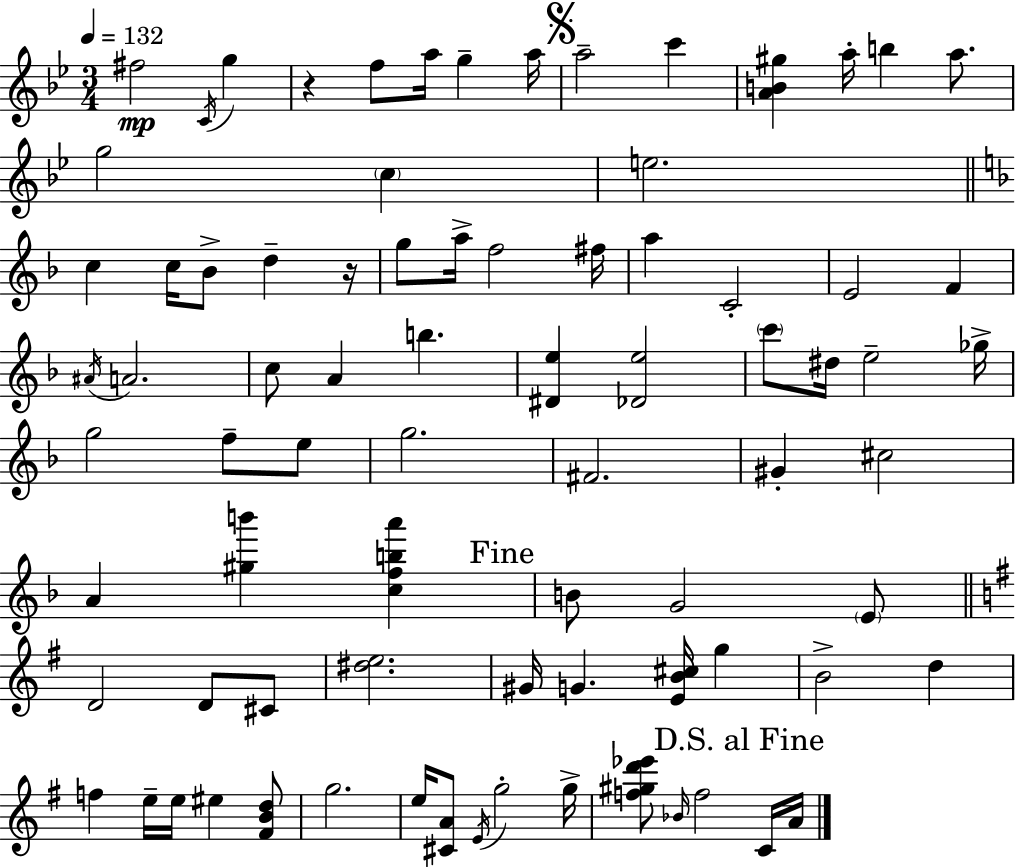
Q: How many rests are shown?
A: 2